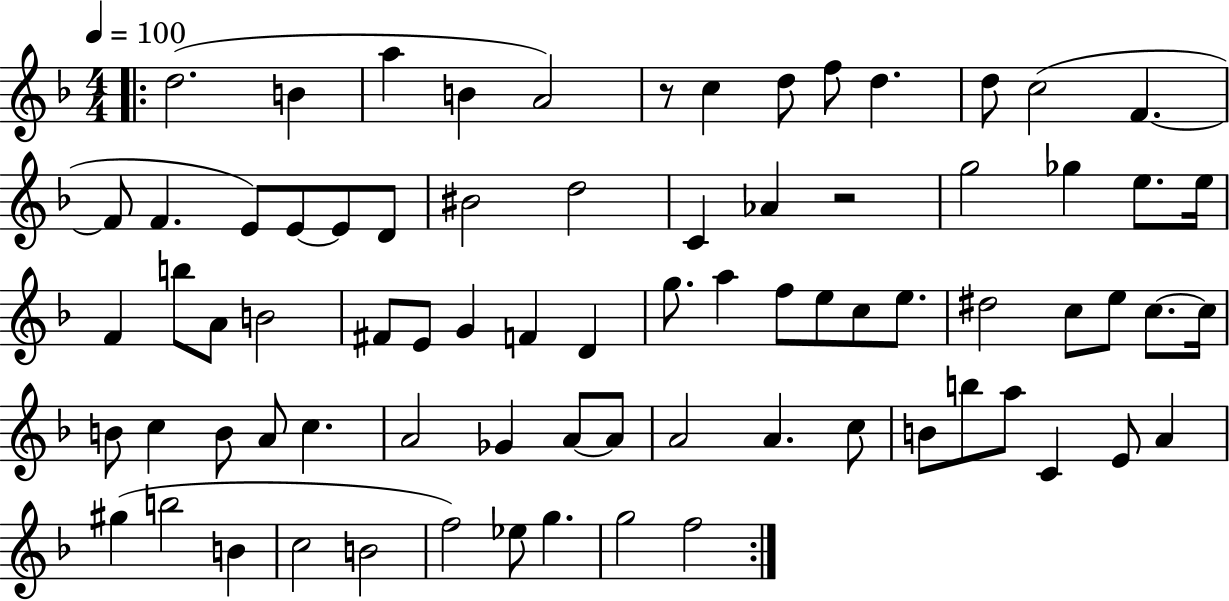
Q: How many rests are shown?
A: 2